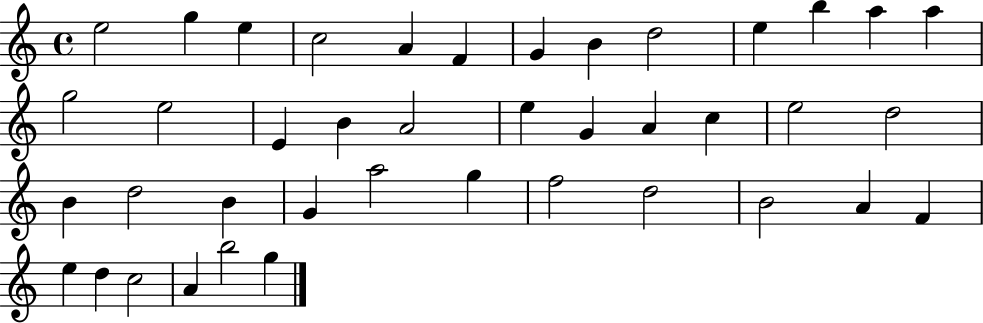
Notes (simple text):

E5/h G5/q E5/q C5/h A4/q F4/q G4/q B4/q D5/h E5/q B5/q A5/q A5/q G5/h E5/h E4/q B4/q A4/h E5/q G4/q A4/q C5/q E5/h D5/h B4/q D5/h B4/q G4/q A5/h G5/q F5/h D5/h B4/h A4/q F4/q E5/q D5/q C5/h A4/q B5/h G5/q